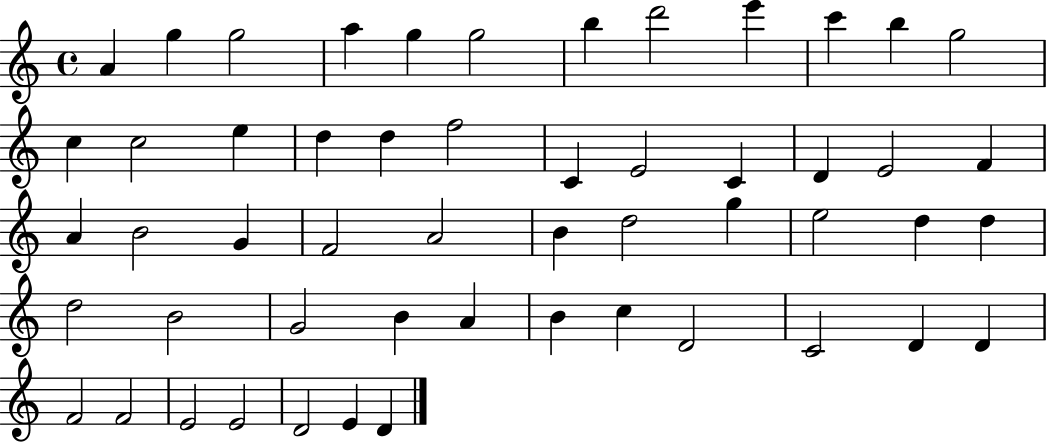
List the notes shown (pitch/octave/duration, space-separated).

A4/q G5/q G5/h A5/q G5/q G5/h B5/q D6/h E6/q C6/q B5/q G5/h C5/q C5/h E5/q D5/q D5/q F5/h C4/q E4/h C4/q D4/q E4/h F4/q A4/q B4/h G4/q F4/h A4/h B4/q D5/h G5/q E5/h D5/q D5/q D5/h B4/h G4/h B4/q A4/q B4/q C5/q D4/h C4/h D4/q D4/q F4/h F4/h E4/h E4/h D4/h E4/q D4/q